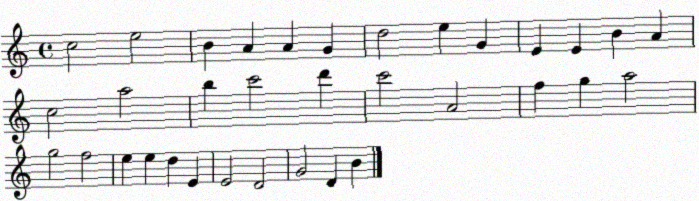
X:1
T:
M:C
L:1/8
K:C
c4 e4 | B2 A2 A2 G2 | d4 e2 G2 | E2 E2 B2 A2 |
c4 a4 | b2 c'4 d'2 | c'4 A4 | f2 g2 a4 |
g4 f4 | e2 e2 d2 E2 | E4 D4 | G4 D2 B2 |]